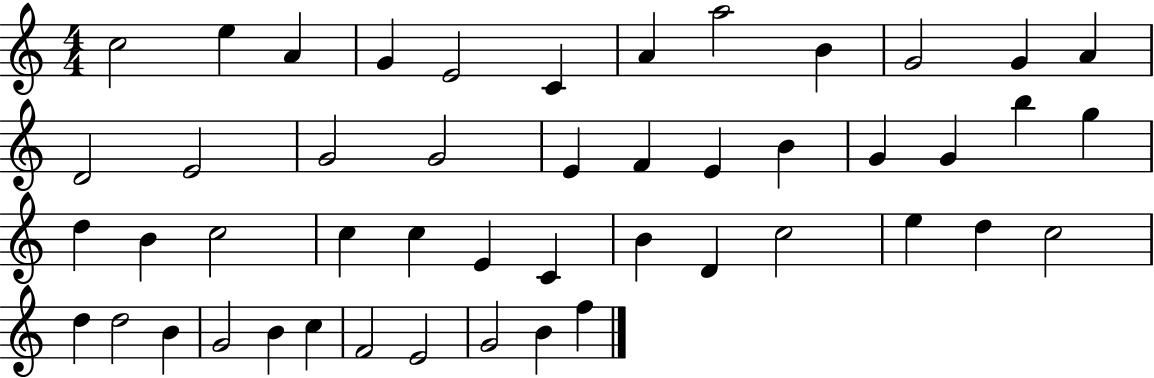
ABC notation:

X:1
T:
M:4/4
L:1/8
K:C
c4 e2 A2 | G2 E4 C2 | A2 a4 B2 | G4 G2 A2 |
D4 E4 | G4 G4 | E2 F2 E2 B2 | G2 G2 b2 g2 |
d2 B2 c4 | c2 c2 E2 C2 | B2 D2 c4 | e2 d2 c4 |
d2 d4 B2 | G4 B2 c2 | F4 E4 | G4 B2 f2 |]